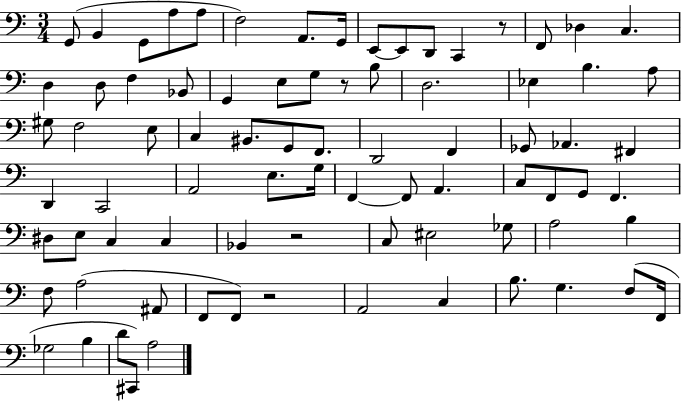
{
  \clef bass
  \numericTimeSignature
  \time 3/4
  \key c \major
  g,8( b,4 g,8 a8 a8 | f2) a,8. g,16 | e,8~ e,8 d,8 c,4 r8 | f,8 des4 c4. | \break d4 d8 f4 bes,8 | g,4 e8 g8 r8 b8 | d2. | ees4 b4. a8 | \break gis8 f2 e8 | c4 bis,8. g,8 f,8. | d,2 f,4 | ges,8 aes,4. fis,4 | \break d,4 c,2 | a,2 e8. g16 | f,4~ f,8 a,4. | c8 f,8 g,8 f,4. | \break dis8 e8 c4 c4 | bes,4 r2 | c8 eis2 ges8 | a2 b4 | \break f8 a2( ais,8 | f,8 f,8) r2 | a,2 c4 | b8. g4. f8( f,16 | \break ges2 b4 | d'8 cis,8) a2 | \bar "|."
}